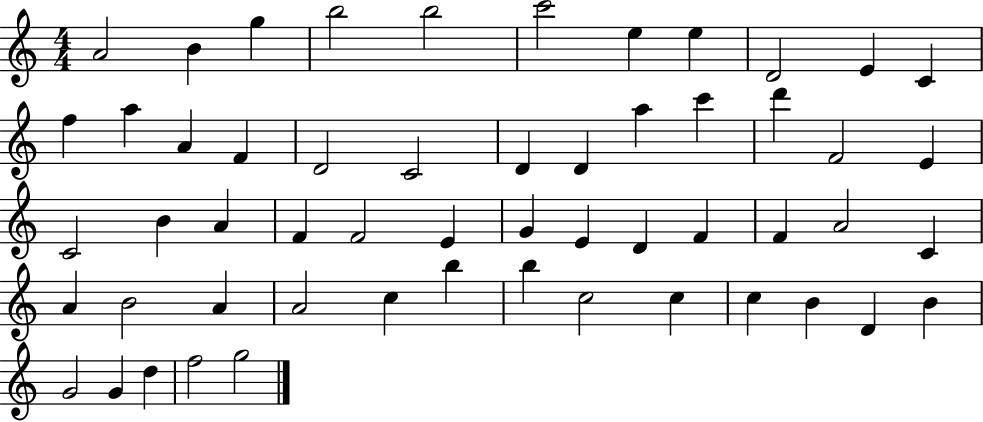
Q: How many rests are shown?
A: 0